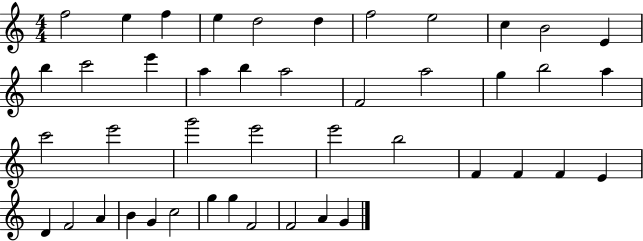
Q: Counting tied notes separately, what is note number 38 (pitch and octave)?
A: C5